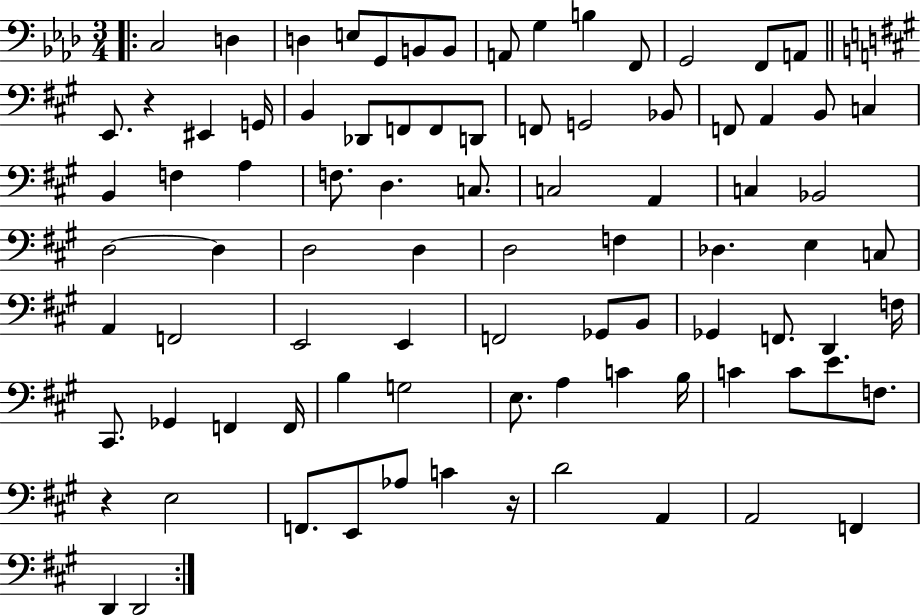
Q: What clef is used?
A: bass